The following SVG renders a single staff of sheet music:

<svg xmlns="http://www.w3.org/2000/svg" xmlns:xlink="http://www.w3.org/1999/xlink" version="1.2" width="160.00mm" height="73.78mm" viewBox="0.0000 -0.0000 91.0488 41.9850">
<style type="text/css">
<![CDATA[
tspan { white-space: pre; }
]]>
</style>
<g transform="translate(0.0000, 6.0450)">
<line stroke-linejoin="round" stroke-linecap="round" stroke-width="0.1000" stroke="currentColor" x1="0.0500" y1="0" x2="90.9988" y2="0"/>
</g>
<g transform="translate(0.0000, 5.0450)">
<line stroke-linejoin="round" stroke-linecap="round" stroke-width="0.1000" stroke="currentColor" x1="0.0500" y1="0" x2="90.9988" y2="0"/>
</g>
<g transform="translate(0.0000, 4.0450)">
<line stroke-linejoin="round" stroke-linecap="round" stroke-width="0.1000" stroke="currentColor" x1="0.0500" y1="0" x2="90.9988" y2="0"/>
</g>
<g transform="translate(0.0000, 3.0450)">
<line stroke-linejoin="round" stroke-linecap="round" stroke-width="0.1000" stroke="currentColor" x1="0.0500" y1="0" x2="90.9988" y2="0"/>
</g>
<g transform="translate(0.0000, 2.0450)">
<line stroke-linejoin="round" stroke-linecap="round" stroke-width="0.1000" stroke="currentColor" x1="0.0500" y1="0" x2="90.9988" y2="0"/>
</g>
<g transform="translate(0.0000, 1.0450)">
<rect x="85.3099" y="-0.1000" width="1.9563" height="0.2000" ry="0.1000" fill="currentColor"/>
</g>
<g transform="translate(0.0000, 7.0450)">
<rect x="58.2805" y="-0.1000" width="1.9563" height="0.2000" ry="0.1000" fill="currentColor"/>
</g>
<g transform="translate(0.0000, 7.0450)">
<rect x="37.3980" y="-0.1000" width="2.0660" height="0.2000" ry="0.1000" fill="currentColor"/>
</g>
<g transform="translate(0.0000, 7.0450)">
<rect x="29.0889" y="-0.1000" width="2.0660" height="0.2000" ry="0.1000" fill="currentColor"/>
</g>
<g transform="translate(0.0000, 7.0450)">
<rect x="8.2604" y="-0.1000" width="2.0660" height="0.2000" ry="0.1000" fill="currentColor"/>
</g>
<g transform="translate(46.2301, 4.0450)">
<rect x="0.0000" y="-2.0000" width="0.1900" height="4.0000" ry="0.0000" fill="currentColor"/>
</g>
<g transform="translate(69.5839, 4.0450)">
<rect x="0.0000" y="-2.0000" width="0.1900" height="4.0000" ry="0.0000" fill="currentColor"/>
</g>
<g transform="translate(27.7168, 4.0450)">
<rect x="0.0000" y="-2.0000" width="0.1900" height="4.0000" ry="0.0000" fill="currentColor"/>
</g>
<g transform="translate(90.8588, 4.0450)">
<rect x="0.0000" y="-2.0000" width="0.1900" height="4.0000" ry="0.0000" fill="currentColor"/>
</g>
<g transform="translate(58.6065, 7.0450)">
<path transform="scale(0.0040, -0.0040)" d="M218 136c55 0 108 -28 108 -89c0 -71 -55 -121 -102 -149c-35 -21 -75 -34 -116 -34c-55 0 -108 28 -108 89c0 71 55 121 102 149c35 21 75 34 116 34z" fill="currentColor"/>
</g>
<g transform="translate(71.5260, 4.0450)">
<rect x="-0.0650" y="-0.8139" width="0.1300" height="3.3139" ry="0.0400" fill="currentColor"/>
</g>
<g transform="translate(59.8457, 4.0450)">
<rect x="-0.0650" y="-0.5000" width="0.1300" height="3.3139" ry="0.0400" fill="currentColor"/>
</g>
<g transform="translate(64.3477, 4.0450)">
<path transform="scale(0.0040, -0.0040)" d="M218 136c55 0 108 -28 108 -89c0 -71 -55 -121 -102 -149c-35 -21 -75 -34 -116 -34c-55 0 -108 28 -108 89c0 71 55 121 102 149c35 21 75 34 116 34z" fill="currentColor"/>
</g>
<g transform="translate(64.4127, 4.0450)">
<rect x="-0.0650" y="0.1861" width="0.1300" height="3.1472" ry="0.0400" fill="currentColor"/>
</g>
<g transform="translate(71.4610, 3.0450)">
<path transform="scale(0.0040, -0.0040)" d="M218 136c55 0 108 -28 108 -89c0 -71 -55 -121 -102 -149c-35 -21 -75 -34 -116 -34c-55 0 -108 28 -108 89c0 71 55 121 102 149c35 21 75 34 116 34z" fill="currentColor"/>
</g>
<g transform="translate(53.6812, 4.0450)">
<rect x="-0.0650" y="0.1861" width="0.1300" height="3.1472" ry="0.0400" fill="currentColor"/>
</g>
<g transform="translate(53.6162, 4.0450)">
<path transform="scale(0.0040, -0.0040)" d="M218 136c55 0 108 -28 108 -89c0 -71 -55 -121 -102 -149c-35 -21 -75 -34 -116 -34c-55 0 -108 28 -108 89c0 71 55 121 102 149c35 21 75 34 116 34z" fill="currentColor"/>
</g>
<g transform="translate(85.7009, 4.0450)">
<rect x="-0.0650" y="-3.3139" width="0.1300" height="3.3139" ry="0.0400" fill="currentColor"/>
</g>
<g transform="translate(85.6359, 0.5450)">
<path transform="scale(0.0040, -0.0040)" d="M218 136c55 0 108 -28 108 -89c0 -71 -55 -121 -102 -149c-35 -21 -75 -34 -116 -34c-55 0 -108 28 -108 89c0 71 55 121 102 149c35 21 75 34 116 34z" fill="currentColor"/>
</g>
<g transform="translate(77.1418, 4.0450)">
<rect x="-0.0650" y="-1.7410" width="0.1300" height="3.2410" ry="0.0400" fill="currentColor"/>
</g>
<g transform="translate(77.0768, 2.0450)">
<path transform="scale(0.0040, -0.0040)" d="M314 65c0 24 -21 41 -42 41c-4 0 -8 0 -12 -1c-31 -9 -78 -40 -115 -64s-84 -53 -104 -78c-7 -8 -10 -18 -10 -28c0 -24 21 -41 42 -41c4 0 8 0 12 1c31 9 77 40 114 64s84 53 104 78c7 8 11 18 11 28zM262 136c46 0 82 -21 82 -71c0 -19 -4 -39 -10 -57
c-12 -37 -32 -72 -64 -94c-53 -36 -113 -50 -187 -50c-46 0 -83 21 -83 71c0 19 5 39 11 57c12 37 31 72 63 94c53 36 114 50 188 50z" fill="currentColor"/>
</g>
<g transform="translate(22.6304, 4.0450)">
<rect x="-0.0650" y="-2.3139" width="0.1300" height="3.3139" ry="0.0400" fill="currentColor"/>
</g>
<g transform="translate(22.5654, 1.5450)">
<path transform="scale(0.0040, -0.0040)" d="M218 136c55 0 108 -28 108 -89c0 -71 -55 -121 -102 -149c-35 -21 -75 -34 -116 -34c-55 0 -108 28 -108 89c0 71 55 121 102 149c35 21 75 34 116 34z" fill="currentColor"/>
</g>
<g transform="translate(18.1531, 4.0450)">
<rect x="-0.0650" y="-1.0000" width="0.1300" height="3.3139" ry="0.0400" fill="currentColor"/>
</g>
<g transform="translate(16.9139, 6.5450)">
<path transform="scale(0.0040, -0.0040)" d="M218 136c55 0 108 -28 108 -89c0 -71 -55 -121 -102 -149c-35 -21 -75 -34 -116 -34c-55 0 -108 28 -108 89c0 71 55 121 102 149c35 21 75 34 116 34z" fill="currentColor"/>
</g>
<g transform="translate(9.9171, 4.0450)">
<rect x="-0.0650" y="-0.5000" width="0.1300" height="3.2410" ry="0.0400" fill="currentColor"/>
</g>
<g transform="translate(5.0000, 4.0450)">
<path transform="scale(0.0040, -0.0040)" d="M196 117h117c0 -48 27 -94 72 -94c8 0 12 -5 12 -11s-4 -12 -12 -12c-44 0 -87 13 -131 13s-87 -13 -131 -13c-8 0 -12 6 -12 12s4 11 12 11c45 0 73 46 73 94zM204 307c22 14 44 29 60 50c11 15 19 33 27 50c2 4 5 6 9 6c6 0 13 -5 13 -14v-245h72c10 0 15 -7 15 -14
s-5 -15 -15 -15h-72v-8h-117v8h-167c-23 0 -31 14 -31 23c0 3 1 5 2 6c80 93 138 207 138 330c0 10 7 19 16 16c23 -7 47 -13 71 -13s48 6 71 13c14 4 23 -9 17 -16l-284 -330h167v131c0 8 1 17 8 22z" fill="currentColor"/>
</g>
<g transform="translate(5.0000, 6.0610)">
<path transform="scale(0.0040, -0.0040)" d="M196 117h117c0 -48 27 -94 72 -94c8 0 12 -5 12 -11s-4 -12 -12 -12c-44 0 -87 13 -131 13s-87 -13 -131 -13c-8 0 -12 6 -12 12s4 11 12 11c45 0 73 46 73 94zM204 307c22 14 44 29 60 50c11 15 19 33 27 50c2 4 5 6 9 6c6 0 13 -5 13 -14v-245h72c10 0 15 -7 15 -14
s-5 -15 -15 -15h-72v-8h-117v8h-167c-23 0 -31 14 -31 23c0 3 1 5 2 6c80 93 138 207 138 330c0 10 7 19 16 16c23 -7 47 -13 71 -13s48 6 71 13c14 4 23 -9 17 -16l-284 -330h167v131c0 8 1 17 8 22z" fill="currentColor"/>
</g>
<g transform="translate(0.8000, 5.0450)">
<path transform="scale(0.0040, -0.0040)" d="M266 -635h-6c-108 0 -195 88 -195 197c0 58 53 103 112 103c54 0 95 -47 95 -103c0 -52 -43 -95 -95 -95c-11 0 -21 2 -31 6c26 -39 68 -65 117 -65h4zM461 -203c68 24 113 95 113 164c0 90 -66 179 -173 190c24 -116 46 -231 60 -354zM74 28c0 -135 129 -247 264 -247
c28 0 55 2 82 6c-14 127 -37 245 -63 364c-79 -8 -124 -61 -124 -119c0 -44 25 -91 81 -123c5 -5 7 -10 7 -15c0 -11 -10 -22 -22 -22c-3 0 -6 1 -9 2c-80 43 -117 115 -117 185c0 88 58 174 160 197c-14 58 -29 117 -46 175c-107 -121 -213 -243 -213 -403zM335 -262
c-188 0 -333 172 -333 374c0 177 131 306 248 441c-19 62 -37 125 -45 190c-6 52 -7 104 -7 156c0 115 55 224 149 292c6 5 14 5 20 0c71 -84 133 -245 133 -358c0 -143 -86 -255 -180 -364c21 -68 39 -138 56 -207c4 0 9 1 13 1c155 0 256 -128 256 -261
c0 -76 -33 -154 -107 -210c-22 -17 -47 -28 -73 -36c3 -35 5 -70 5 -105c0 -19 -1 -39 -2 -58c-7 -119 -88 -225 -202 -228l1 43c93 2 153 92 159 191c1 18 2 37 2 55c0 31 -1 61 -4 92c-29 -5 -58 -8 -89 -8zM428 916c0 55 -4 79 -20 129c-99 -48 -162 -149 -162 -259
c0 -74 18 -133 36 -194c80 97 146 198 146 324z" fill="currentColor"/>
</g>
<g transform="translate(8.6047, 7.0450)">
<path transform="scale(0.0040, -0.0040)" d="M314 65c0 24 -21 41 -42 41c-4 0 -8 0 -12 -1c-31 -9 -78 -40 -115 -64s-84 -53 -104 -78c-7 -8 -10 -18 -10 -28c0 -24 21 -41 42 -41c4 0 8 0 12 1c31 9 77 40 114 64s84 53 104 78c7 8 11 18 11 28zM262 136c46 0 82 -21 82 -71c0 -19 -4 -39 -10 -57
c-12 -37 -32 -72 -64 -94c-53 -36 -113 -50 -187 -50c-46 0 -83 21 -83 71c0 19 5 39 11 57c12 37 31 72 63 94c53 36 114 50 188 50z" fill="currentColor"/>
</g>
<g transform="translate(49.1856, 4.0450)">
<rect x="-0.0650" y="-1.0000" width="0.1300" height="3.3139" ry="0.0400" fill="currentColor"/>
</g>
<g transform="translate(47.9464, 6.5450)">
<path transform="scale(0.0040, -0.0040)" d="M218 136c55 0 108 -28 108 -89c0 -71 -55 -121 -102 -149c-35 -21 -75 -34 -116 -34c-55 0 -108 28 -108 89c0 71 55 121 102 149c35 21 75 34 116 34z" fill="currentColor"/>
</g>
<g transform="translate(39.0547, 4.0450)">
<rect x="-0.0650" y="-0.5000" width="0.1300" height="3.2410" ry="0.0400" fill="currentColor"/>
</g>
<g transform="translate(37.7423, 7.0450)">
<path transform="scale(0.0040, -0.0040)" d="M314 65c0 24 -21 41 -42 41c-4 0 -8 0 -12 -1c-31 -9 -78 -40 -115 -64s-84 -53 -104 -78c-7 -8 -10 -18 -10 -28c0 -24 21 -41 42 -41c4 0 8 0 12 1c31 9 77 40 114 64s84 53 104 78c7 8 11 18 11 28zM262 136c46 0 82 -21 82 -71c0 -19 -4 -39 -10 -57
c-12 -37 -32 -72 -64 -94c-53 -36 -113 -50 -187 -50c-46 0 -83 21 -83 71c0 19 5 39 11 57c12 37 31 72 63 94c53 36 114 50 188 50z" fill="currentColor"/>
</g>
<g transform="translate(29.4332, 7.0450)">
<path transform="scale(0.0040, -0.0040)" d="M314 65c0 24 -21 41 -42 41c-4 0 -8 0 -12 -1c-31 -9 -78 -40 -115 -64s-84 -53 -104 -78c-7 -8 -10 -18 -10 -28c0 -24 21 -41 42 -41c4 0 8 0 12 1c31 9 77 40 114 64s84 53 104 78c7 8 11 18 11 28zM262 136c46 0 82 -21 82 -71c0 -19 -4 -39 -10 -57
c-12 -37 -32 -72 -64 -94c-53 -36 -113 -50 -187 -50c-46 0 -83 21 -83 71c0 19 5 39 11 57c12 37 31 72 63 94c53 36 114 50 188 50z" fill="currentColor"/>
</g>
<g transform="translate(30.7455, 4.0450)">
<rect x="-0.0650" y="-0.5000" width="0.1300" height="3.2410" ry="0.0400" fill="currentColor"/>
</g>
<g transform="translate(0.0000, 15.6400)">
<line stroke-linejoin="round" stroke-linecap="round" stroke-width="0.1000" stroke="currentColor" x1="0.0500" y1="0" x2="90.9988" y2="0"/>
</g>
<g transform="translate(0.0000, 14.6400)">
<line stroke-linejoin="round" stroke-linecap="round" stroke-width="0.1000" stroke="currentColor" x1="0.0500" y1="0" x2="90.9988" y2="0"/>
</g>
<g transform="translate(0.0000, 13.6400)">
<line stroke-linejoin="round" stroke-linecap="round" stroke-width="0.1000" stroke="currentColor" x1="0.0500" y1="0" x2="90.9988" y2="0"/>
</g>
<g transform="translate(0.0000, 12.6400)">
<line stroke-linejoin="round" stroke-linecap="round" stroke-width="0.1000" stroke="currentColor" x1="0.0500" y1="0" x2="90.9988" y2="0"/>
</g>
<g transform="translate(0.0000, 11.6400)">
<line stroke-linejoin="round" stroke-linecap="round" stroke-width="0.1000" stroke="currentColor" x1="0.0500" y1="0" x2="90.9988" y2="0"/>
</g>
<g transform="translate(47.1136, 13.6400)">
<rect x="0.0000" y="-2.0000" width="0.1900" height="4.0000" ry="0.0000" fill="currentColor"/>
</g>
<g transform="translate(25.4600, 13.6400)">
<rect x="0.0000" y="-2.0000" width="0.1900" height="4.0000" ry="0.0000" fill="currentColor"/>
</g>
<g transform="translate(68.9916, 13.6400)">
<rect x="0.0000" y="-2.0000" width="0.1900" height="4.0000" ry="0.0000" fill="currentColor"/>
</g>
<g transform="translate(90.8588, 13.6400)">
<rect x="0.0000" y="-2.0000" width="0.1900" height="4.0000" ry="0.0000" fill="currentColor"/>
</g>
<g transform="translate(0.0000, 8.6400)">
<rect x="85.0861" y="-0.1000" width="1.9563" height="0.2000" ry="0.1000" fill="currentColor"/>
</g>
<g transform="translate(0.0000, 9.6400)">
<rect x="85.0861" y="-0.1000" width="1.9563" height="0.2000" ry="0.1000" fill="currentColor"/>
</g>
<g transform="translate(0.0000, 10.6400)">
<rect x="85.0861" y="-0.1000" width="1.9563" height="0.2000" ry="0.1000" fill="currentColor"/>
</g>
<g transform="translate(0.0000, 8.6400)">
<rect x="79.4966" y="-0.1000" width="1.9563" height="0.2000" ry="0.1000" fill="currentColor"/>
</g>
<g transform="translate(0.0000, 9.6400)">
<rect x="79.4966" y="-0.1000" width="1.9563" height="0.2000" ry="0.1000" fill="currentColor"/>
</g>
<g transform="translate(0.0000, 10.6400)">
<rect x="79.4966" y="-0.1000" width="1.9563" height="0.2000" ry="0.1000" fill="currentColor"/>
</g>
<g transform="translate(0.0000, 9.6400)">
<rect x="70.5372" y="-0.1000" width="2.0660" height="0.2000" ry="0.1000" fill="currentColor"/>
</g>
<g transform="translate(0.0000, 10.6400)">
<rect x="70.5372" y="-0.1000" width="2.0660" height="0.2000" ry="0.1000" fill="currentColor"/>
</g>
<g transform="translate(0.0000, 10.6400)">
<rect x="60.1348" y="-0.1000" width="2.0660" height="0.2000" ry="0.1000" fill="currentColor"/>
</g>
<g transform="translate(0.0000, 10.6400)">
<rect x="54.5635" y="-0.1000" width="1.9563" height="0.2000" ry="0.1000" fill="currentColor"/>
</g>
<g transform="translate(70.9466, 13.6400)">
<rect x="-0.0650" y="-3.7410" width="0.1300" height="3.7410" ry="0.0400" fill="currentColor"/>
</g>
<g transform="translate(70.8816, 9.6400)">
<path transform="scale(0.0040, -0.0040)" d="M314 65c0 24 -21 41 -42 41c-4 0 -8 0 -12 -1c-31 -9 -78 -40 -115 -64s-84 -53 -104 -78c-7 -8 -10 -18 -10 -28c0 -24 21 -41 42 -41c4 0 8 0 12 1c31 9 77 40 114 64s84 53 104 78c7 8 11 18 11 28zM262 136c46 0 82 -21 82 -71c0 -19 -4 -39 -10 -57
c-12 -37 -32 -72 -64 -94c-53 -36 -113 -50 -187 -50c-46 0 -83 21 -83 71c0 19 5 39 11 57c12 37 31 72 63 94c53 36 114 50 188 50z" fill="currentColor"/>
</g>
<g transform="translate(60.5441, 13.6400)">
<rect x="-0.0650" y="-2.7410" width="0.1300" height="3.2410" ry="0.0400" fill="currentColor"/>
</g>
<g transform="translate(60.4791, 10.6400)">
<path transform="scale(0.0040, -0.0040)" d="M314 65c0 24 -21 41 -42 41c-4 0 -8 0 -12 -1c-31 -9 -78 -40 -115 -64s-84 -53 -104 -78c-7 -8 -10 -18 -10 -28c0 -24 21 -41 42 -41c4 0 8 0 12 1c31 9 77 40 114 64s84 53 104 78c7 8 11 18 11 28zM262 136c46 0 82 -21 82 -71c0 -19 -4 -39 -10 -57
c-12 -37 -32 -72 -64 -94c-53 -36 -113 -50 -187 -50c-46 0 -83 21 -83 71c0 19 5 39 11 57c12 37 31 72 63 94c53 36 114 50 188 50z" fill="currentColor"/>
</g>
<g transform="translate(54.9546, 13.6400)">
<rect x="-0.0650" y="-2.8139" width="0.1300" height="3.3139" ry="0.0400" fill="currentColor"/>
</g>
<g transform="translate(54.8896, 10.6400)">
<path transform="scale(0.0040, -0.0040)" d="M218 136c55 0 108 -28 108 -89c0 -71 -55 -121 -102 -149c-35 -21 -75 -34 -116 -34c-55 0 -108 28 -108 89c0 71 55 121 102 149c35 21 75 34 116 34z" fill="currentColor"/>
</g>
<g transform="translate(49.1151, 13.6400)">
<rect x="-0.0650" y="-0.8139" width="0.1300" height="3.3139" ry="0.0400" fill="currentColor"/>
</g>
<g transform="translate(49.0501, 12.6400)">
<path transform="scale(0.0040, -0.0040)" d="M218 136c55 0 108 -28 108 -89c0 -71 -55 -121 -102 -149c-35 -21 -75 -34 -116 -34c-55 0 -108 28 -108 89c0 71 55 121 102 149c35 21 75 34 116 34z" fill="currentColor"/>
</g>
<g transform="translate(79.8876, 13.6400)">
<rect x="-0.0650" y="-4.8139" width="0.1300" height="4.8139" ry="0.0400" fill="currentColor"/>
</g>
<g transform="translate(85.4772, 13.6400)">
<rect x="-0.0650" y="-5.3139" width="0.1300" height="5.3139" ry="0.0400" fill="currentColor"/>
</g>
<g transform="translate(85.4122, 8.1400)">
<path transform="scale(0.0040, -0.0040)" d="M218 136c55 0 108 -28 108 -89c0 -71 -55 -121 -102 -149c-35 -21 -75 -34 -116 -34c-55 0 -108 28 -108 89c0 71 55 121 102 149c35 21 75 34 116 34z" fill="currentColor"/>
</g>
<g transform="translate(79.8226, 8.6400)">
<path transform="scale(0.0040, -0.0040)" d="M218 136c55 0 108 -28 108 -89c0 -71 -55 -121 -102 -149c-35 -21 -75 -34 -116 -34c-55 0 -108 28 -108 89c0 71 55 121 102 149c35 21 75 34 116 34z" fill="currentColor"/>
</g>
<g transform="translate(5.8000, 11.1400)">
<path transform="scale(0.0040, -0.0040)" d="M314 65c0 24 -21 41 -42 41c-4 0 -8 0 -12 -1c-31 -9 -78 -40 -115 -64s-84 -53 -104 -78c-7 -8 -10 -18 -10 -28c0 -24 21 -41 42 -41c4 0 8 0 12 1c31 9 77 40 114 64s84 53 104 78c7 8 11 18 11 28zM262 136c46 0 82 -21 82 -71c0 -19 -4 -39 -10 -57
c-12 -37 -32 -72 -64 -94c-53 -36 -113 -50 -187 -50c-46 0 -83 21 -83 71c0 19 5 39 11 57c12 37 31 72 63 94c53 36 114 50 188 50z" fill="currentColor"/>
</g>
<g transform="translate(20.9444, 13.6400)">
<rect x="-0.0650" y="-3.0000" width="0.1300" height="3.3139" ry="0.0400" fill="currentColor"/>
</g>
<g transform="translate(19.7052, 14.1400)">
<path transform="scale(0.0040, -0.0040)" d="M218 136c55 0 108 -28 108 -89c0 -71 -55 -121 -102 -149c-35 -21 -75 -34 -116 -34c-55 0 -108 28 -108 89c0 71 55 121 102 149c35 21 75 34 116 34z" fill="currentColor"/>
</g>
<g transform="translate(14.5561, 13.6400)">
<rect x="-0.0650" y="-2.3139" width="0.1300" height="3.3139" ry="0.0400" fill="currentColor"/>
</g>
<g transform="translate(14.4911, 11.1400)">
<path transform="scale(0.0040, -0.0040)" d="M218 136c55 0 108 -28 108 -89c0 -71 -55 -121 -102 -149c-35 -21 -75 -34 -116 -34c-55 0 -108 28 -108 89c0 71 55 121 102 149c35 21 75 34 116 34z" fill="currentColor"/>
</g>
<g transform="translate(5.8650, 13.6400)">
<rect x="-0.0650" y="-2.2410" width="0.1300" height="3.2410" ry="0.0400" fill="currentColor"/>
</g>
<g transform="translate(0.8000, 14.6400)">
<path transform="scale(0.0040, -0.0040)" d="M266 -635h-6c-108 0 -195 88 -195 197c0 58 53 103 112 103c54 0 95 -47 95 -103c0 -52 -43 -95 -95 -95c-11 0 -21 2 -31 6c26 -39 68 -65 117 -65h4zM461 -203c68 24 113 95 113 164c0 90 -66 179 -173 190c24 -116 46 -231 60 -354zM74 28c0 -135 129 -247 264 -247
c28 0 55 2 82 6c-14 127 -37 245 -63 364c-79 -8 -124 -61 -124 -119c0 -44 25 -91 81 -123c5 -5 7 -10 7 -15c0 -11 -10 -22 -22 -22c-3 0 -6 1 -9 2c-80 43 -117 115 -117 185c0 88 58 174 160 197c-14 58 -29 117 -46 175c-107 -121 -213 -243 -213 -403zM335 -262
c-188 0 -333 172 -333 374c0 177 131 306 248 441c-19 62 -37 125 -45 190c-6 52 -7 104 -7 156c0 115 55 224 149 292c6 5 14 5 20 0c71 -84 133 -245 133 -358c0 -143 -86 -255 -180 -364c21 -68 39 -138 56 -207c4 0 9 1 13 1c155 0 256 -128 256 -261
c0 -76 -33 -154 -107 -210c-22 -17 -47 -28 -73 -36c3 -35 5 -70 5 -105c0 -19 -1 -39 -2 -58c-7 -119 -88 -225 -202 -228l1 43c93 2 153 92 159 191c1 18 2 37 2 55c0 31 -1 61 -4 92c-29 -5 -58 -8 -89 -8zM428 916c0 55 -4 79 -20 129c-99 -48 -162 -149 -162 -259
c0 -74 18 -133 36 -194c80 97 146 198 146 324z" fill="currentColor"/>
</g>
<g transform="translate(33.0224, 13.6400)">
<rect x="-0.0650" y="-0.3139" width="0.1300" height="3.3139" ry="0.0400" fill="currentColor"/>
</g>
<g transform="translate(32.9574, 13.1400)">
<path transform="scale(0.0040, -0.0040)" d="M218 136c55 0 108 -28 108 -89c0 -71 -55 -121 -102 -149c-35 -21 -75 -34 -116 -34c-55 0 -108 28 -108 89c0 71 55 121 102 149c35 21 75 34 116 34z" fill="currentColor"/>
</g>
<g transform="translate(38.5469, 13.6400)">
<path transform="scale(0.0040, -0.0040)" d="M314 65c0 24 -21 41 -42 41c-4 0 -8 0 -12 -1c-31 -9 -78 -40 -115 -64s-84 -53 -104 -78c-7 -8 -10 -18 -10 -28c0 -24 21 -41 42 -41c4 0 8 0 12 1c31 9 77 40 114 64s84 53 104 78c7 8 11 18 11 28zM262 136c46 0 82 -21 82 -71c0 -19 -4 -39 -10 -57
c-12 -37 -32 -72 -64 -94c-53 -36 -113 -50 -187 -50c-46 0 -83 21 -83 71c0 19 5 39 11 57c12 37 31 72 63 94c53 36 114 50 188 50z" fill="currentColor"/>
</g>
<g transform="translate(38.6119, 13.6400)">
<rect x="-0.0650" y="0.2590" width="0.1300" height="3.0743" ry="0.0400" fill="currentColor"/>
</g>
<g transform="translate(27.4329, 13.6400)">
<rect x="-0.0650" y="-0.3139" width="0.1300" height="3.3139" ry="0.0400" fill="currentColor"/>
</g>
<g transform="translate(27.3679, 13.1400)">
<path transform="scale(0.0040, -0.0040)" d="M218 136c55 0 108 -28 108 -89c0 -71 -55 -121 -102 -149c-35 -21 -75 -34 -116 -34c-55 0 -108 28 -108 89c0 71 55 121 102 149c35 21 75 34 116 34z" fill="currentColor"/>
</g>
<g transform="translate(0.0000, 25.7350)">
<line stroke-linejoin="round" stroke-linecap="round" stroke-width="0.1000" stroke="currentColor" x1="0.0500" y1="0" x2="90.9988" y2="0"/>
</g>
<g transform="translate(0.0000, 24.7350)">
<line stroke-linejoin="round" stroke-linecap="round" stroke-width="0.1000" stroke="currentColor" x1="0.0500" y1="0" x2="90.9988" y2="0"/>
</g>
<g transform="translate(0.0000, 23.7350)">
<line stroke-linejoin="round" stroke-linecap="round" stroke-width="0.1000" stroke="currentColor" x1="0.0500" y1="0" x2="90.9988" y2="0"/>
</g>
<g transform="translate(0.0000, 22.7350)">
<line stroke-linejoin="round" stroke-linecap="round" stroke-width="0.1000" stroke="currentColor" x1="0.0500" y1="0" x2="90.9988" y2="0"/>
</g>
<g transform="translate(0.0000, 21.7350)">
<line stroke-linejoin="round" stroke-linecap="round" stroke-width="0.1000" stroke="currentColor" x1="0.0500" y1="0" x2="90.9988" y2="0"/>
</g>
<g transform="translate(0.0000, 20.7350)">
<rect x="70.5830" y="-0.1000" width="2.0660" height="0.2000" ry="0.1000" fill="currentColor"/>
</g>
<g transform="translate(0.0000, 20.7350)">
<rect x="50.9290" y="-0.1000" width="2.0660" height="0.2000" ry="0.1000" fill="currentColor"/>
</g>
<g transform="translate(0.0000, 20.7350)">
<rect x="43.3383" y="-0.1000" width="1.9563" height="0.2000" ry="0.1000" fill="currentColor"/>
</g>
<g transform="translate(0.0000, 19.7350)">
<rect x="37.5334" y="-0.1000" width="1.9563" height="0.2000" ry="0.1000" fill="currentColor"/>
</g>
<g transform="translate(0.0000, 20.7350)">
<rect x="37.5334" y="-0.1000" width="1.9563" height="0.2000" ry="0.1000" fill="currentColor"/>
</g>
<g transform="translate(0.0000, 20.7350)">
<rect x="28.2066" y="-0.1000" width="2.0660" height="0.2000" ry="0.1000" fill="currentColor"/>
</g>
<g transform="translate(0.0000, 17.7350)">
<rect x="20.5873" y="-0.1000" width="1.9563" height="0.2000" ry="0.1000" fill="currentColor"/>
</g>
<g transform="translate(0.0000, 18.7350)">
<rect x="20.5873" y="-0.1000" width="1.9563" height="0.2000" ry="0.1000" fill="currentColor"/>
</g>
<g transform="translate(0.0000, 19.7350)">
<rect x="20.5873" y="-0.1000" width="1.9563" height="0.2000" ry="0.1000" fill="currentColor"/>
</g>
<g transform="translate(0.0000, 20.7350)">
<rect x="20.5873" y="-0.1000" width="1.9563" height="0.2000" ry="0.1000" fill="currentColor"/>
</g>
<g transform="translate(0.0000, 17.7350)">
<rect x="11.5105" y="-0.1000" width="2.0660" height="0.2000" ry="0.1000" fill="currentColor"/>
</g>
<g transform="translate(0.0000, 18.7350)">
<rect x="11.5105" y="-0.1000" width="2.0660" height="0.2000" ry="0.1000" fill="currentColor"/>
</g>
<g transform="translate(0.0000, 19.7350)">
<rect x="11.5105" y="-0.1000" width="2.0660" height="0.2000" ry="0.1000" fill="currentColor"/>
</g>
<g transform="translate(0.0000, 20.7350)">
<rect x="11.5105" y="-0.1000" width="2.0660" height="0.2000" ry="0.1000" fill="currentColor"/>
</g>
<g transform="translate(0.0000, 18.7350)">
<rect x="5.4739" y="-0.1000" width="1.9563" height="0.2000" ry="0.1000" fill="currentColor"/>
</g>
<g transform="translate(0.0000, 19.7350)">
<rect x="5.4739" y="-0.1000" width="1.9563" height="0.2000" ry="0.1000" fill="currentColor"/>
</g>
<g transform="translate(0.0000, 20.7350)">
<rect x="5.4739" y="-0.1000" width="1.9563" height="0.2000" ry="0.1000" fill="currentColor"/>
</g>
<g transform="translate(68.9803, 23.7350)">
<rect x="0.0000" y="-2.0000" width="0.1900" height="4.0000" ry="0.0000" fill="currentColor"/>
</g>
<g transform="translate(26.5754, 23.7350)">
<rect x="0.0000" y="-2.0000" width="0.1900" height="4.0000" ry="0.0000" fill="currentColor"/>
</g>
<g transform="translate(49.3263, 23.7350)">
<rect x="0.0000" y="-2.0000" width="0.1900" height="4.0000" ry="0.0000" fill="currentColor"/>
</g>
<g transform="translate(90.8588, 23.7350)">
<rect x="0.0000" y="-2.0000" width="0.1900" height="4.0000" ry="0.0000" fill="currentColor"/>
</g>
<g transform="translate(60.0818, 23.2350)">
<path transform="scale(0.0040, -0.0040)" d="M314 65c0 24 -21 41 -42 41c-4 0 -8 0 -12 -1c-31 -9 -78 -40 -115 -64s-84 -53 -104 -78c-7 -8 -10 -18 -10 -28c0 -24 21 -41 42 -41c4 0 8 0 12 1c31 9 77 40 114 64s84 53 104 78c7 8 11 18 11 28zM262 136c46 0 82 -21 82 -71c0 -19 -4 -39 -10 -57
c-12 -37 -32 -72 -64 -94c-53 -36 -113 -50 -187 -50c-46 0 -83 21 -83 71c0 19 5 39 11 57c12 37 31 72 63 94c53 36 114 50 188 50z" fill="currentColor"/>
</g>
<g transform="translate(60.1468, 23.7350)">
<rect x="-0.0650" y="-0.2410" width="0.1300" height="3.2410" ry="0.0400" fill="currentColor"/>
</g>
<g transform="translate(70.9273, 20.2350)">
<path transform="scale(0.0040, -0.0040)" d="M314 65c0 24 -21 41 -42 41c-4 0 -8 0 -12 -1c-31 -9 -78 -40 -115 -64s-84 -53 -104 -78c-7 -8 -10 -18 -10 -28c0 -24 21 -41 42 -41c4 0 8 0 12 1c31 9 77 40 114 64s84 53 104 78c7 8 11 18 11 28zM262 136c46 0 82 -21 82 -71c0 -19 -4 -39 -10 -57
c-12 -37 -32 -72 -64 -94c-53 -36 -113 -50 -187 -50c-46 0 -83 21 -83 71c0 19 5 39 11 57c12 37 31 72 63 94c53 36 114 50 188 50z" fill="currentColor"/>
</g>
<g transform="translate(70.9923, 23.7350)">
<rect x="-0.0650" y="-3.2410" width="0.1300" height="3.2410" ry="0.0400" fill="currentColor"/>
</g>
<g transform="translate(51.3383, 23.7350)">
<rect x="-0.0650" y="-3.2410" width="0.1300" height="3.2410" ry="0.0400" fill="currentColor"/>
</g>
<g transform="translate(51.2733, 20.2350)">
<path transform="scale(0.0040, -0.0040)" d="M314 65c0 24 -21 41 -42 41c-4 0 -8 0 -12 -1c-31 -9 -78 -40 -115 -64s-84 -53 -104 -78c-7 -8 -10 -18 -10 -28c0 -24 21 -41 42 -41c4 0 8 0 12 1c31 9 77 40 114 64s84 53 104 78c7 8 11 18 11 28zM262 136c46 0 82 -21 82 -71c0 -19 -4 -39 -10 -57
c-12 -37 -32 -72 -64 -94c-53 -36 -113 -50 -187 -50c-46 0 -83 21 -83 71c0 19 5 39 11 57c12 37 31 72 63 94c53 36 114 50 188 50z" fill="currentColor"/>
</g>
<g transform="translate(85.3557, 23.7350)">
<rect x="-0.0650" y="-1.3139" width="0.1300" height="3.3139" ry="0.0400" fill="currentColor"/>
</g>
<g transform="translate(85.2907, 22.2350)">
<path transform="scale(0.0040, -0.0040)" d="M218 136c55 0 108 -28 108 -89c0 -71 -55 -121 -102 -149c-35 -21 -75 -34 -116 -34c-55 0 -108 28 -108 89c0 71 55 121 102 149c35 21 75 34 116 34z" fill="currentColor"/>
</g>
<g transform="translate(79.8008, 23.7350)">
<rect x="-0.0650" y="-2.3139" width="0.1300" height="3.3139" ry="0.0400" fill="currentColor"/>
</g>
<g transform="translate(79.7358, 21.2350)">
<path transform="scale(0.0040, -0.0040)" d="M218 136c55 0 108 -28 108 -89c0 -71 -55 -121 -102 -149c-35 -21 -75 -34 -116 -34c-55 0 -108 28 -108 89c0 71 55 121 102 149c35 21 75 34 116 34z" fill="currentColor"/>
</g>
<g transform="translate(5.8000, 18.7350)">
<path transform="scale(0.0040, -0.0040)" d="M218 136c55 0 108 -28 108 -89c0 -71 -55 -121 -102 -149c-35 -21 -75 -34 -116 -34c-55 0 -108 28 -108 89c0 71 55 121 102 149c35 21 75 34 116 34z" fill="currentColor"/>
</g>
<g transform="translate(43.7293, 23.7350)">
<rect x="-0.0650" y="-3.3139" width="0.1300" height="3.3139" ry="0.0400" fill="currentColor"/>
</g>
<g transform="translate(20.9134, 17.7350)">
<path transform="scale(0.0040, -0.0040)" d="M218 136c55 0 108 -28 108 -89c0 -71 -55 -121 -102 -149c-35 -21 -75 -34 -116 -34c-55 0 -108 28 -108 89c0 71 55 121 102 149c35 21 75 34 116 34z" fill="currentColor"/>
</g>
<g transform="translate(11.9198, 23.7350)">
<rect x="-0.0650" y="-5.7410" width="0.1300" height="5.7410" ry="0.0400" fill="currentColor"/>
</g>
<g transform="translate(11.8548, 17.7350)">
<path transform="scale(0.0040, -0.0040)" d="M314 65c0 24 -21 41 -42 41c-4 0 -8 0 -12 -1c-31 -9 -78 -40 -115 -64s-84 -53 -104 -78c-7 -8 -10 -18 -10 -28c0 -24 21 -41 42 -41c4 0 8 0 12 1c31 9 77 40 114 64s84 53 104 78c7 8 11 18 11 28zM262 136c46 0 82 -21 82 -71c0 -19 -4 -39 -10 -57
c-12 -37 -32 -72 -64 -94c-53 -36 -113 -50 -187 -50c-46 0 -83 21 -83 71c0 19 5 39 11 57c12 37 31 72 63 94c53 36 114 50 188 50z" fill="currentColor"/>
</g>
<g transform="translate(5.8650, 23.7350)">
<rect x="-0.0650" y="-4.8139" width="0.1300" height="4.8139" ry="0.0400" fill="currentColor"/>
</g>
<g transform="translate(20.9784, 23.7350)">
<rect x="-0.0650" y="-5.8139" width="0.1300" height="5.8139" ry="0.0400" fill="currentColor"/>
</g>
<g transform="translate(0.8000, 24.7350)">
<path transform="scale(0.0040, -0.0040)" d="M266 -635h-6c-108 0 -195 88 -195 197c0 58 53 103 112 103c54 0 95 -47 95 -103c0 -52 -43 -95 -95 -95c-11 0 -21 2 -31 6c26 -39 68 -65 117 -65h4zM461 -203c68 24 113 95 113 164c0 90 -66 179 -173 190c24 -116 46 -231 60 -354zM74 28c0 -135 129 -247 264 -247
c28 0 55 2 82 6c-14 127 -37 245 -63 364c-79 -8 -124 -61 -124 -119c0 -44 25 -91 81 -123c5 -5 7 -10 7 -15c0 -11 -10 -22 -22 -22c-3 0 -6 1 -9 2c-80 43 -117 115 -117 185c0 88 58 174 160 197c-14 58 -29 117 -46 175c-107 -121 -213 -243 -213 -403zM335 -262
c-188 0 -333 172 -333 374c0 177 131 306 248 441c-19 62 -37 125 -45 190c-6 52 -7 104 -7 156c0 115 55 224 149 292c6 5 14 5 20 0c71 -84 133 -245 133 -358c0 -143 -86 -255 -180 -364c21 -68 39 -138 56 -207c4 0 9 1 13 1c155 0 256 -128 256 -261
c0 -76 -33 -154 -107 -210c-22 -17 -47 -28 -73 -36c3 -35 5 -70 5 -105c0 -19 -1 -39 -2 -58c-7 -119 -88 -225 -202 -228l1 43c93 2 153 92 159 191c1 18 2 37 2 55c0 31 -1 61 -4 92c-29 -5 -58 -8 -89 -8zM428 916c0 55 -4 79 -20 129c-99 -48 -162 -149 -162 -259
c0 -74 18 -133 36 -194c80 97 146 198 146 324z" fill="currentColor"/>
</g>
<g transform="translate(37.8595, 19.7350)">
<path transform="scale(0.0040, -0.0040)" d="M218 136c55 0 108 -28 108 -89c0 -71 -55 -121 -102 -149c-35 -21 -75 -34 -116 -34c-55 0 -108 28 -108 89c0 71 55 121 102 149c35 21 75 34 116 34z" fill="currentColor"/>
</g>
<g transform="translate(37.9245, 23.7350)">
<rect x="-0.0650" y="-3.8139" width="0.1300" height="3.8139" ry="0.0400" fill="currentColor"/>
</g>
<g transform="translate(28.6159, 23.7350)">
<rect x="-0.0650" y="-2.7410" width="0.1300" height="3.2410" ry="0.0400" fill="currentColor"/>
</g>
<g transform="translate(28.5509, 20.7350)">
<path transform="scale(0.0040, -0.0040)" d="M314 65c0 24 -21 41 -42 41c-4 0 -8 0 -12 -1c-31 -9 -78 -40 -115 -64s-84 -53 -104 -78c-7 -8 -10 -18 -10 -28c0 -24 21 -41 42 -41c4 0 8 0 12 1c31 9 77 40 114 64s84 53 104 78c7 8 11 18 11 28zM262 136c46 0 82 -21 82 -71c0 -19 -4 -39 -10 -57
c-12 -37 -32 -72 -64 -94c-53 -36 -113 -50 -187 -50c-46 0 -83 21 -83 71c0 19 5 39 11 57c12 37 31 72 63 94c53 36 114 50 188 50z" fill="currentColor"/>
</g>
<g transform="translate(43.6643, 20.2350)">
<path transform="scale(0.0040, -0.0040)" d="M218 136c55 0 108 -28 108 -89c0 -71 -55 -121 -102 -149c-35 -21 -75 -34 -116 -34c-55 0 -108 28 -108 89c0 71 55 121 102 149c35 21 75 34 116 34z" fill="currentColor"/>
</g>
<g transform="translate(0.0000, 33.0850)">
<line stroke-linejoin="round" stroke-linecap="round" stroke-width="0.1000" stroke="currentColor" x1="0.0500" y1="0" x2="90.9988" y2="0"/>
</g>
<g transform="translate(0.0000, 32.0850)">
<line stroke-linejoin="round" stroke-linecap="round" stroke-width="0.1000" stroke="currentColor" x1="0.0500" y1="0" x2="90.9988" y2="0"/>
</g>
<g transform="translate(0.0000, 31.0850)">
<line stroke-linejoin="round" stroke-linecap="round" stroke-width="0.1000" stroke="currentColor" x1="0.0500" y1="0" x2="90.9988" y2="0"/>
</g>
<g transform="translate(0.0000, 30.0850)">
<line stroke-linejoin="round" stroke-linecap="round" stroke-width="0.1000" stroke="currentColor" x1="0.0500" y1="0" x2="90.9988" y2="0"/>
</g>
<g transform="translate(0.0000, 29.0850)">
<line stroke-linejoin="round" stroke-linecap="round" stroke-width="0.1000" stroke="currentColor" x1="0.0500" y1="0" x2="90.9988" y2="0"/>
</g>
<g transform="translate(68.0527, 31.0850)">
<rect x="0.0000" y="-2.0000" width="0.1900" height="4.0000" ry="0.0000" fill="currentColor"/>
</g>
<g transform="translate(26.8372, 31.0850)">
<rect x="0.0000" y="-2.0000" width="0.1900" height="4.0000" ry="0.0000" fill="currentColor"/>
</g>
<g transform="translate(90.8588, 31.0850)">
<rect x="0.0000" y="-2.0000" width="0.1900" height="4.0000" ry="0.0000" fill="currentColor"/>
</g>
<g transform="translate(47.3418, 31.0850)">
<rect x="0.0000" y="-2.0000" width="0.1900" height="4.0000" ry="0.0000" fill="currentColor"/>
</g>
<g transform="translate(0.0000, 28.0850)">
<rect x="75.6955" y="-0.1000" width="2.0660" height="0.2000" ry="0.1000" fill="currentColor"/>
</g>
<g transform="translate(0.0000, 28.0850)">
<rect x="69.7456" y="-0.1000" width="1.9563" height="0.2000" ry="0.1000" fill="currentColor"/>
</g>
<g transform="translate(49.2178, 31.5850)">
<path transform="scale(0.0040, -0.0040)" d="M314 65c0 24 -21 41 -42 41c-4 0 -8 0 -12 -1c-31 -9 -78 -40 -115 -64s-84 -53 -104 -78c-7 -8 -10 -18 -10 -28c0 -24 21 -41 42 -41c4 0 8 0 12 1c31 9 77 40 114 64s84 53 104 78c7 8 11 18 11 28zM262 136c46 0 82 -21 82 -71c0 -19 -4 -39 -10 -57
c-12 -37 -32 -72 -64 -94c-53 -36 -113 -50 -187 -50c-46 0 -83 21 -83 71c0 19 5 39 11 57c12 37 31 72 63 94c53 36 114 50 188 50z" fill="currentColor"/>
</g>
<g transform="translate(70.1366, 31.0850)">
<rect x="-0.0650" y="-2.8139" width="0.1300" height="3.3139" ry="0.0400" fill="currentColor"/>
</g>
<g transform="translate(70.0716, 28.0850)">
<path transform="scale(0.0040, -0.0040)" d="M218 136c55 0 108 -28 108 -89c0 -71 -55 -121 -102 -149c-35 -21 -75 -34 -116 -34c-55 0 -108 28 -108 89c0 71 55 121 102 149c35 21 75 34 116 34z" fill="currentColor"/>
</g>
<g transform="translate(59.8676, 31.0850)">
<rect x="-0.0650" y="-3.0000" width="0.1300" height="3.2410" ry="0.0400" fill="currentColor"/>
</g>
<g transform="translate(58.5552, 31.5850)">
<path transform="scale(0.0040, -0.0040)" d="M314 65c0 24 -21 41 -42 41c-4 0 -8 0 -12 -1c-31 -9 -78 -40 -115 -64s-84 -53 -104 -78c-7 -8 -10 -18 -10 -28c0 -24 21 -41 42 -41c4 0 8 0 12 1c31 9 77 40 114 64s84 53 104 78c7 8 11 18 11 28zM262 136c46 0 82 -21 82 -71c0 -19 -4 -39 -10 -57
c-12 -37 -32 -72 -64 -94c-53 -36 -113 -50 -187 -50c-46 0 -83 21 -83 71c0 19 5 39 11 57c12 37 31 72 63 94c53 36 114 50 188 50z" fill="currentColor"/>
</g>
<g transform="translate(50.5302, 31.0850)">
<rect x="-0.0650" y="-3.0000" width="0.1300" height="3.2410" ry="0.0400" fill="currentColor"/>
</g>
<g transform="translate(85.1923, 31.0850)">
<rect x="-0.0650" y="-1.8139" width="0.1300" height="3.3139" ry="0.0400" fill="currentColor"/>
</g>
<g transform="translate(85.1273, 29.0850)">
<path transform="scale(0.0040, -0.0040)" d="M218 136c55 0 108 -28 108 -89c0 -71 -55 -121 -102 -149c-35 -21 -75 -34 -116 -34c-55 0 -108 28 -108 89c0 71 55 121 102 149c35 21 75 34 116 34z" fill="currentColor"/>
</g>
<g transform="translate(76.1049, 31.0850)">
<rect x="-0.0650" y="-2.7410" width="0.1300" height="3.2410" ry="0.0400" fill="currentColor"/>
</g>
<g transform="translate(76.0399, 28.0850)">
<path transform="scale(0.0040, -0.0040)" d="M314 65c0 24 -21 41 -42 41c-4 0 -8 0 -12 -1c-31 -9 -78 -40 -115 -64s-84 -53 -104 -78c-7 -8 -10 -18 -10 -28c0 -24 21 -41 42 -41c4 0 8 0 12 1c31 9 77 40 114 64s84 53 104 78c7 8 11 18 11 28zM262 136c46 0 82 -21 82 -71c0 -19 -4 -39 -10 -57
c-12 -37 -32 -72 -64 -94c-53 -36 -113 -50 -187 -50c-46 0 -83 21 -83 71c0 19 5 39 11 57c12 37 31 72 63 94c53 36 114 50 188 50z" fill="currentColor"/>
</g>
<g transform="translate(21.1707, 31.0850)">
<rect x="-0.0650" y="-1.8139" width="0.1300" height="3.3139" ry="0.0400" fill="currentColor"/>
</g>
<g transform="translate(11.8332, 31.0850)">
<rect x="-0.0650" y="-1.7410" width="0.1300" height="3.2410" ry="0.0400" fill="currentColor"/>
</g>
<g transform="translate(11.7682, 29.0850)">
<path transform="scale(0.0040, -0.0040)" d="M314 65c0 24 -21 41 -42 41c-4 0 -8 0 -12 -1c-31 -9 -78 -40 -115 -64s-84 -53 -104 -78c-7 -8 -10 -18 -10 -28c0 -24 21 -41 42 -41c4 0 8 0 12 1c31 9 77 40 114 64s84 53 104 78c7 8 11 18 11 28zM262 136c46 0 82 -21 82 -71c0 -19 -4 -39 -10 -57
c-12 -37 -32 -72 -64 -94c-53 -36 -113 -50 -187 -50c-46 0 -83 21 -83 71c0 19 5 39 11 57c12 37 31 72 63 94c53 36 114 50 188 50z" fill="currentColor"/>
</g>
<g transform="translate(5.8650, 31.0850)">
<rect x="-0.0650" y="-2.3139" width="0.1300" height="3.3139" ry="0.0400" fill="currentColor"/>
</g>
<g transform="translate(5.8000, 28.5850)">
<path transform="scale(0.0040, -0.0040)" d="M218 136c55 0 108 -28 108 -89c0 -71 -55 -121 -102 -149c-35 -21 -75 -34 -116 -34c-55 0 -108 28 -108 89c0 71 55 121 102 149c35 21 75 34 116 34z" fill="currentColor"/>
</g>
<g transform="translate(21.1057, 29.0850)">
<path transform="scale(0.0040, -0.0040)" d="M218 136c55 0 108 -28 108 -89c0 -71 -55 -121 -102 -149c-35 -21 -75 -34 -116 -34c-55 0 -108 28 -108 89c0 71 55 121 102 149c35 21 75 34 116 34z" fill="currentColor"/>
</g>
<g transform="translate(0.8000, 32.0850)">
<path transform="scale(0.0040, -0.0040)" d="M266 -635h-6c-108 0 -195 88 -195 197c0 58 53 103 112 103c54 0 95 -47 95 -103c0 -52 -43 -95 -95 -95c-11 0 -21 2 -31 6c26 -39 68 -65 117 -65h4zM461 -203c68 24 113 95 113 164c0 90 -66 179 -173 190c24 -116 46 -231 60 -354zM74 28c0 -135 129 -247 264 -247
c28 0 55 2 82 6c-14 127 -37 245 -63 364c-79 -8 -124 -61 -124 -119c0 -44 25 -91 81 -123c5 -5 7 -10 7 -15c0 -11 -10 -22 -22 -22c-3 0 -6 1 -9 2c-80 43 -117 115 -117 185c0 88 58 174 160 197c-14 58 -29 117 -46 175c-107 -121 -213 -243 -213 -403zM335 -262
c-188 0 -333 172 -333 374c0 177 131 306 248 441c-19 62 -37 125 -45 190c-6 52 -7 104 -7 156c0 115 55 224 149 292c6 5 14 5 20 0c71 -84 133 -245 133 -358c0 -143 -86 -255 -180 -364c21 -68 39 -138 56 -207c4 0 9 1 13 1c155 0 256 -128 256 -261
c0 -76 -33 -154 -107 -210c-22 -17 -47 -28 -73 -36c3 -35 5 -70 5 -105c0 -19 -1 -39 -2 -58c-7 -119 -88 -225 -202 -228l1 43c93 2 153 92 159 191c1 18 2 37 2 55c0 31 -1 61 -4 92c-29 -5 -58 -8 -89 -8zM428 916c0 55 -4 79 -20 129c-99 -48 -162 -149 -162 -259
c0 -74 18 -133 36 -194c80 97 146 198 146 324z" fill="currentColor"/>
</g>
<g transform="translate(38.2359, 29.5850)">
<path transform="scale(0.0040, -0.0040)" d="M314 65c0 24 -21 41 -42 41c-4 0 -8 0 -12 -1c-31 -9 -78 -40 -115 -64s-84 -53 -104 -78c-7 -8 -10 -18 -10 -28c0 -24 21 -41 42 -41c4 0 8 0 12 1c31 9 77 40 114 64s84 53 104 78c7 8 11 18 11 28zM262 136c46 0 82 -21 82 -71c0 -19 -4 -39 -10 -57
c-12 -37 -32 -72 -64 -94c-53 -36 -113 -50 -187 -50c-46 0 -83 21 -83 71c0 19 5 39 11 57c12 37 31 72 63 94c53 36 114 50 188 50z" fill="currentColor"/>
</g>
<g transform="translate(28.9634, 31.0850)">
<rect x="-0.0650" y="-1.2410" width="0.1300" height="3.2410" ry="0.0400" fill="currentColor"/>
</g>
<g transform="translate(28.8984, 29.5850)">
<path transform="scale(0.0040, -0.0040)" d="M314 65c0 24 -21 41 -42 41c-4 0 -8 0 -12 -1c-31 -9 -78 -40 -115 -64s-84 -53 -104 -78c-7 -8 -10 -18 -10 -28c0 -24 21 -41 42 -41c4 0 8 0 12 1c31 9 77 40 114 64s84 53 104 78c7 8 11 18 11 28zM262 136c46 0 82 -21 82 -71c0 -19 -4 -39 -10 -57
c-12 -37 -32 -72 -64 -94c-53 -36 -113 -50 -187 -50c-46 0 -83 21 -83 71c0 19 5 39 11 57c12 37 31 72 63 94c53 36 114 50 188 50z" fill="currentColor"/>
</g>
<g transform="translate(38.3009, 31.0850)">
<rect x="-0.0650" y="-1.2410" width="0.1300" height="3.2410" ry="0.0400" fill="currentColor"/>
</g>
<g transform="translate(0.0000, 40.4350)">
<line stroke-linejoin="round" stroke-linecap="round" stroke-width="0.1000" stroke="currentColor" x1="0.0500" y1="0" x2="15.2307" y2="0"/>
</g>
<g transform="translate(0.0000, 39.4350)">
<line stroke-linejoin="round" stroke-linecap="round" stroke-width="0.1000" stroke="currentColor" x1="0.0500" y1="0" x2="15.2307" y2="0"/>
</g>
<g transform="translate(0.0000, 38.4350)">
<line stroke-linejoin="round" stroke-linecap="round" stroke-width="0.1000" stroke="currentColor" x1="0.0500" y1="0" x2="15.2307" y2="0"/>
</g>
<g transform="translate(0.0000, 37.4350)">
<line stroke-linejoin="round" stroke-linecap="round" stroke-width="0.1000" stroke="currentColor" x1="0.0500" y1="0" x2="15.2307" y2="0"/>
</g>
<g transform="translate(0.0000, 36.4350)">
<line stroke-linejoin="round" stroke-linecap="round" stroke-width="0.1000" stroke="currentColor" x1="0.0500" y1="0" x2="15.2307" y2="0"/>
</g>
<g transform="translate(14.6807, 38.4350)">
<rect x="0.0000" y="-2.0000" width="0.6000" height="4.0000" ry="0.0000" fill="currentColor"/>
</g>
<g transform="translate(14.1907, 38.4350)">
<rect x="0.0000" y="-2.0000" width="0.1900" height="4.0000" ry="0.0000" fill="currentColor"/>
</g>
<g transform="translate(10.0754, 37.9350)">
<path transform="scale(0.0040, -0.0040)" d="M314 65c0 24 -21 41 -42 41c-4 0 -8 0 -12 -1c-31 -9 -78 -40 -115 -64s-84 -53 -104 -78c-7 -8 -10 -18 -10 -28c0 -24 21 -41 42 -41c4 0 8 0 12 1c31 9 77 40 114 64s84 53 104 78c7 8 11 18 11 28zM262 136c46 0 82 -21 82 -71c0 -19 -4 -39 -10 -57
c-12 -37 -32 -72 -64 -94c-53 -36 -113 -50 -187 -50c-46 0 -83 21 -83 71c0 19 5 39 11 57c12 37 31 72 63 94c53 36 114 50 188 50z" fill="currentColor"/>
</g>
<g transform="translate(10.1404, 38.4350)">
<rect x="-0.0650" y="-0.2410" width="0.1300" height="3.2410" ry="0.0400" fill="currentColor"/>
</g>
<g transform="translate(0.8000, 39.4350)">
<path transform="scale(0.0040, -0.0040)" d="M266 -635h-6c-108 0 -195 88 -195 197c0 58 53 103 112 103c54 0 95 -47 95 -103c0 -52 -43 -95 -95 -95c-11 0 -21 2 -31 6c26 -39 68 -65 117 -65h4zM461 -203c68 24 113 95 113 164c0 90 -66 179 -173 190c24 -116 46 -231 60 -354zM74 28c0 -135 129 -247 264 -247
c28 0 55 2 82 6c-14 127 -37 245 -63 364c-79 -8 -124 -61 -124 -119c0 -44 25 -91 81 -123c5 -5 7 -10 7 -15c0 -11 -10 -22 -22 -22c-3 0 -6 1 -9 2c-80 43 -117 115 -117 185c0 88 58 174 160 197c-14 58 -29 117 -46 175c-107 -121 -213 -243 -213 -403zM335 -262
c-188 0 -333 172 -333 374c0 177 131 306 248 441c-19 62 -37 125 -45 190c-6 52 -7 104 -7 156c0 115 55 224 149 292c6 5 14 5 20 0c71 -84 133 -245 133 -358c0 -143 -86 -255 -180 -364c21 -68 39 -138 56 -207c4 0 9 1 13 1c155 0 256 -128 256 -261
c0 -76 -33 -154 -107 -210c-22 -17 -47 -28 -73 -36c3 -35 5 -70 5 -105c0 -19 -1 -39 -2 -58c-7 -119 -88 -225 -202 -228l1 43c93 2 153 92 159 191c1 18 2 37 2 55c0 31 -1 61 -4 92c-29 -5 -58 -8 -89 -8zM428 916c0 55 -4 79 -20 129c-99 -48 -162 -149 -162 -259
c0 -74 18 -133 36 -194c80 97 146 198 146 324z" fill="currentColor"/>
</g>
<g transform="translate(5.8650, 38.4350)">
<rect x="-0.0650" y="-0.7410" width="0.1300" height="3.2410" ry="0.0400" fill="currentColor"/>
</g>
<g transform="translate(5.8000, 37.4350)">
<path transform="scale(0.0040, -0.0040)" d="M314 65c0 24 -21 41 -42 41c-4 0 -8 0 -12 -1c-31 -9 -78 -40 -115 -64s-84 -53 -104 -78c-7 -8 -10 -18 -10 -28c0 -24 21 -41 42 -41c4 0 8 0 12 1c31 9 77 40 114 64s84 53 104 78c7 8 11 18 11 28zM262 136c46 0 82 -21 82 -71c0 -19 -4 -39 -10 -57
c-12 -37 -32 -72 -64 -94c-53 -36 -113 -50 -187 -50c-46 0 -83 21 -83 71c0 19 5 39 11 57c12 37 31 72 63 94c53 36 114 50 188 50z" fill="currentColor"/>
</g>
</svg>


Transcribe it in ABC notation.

X:1
T:
M:4/4
L:1/8
K:C
C4 D2 g2 | C4 C4 | D2 B2 C2 B2 | d2 f4 b2 |
g4 g2 A2 | c2 c2 B4 | d2 a2 a4 | c'4 e'2 f'2 |
e'2 g'4 g'2 | a4 c'2 b2 | b4 c4 | b4 g2 e2 |
g2 f4 f2 | e4 e4 | A4 A4 | a2 a4 f2 |
d4 c4 |]